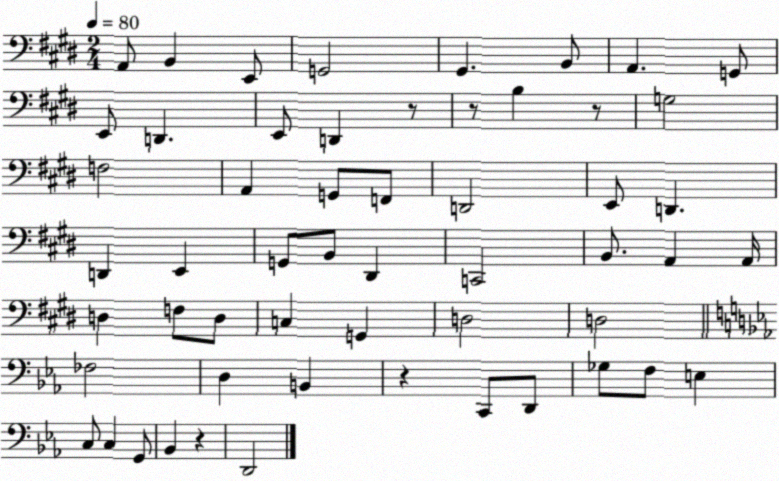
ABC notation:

X:1
T:
M:2/4
L:1/8
Q:1/4=80
K:E clef=bass
A,, B,,2 E,, | =G,,4 | G,,3 B,, | A,,3 =G,, |
E,, =D,,3 | E,, =D,,2 z | z B,2 z | =G,4 |
=F,4 | A,,2 =G,, =F,, | =D,,4 | E,, =D,,3 |
=D,,2 E,,2 | =G,, B,, D,,2 | =C,,4 | B,,3/2 A,,2 A,,/2 |
=D,2 =F, =D, | =C,2 =G,,2 | =D,4 | =D,4 ||
K:Eb clef=bass
_F,4 | D,2 =B,,2 | z2 C,, D,, | _G, F, =E,2 |
C, C,2 G,, | B,,2 z2 | D,,4 |]